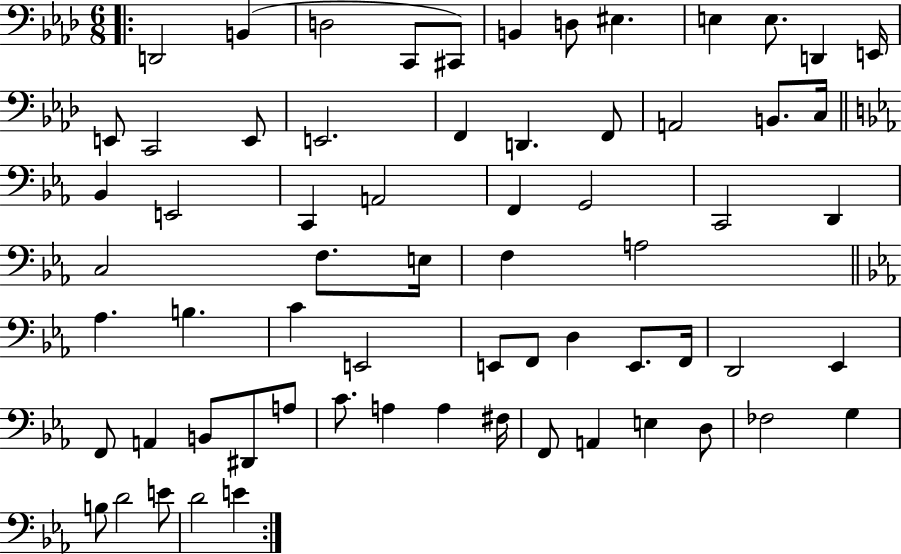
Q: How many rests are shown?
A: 0